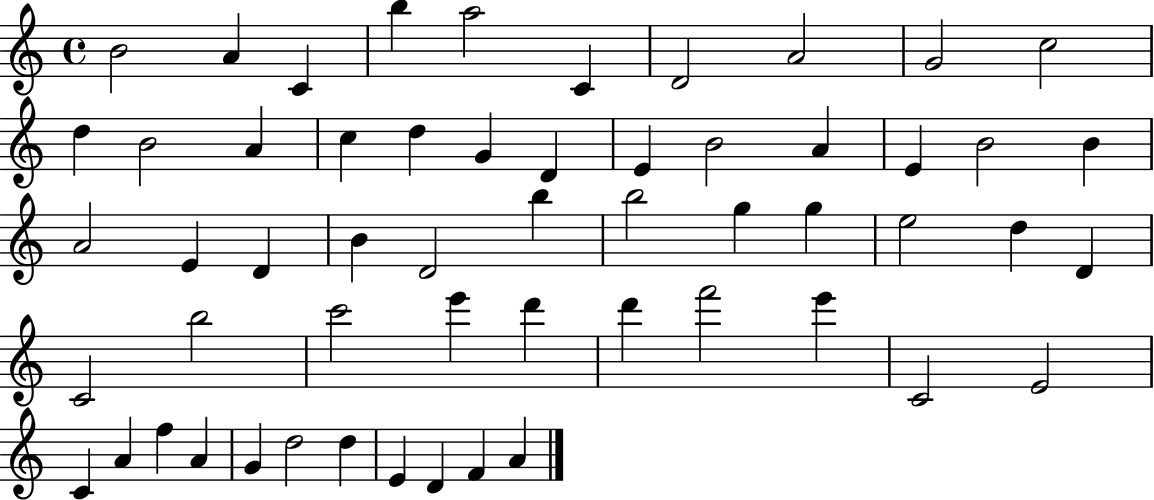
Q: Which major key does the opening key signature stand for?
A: C major